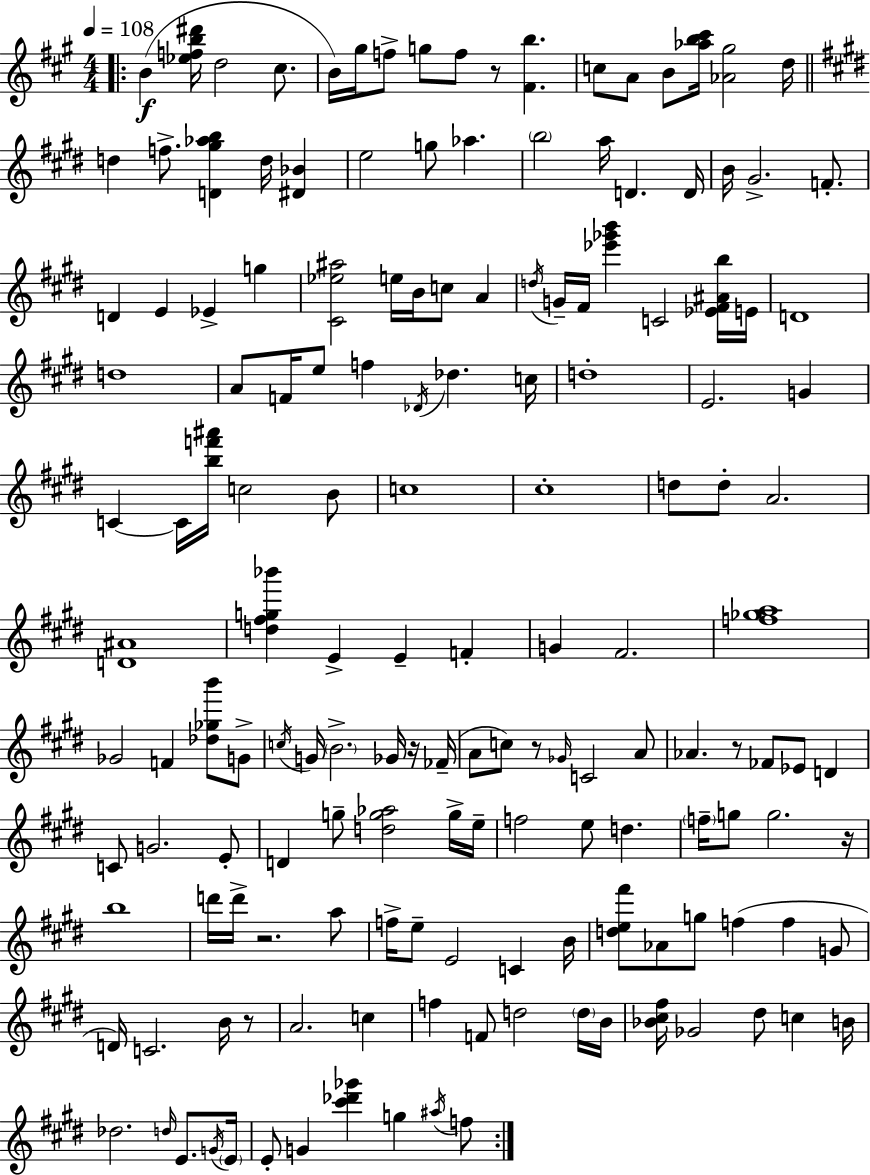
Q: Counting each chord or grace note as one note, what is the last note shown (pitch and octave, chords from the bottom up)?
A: F5